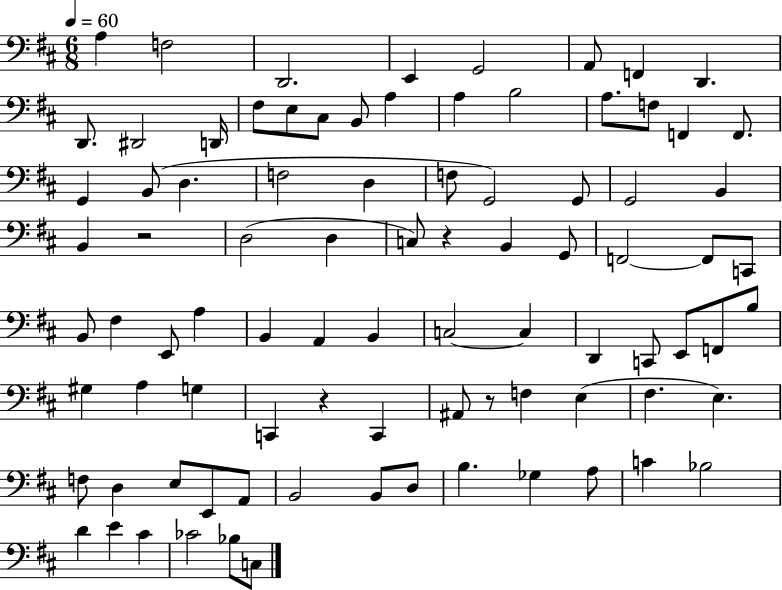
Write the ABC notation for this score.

X:1
T:
M:6/8
L:1/8
Q:1/4=60
K:D clef=bass
A,2 =F,4 | D,,6 | E,,2 G,,4 | A,, =F,,2 D,,3 |
D,,3/2 ^D,,4 =D,,/2 | F, E, C, B,, A,2 | A,2 B,4 | A,3/2 =F, =F,,2 =F,,3/2 |
G,,2 (B,, D,3 | =F,4 D,2 | =F, G,,4) G,, | G,,4 B,,2 |
B,,2 z4 | (D,4 D,2 | =C,) z2 B,,2 G,, | =F,,4- =F,, =C,, |
B,, F,2 E,, A,2 | B,,2 A,,2 B,,2 | =C,4- =C,2 | D,,2 =C,, E,, =F,, B, |
^G,2 A,2 =G,2 | =C,,2 z2 =C,,2 | ^A,, z =F,2 (E,2 | F,3 E,3) |
=F, D,2 E, E,, A,, | B,,4 B,, D, | B,3 _G,2 A, | =C2 _B,4 |
D2 E2 C2 | _C4 _B, =C, |]